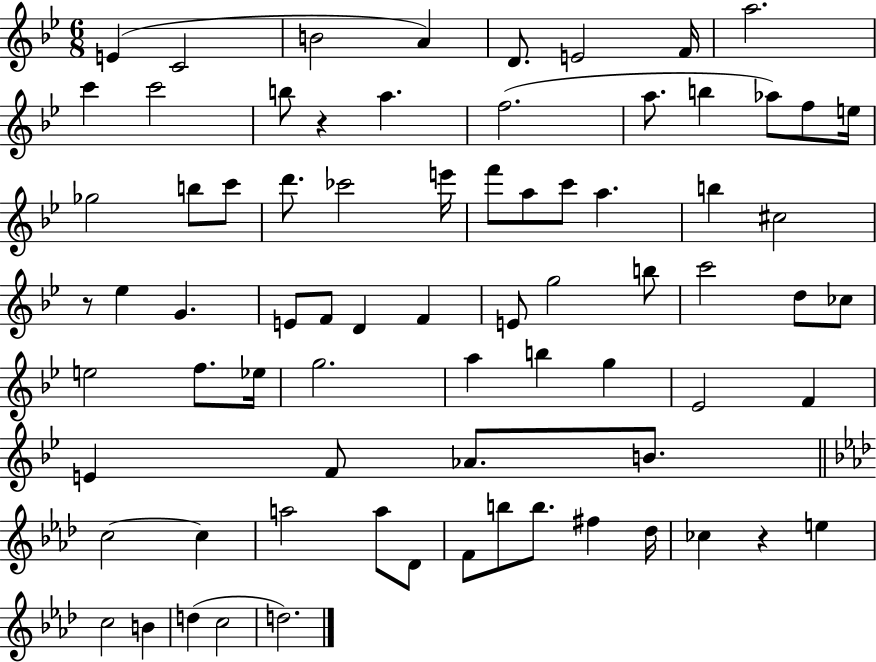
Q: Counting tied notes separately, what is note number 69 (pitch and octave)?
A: B4